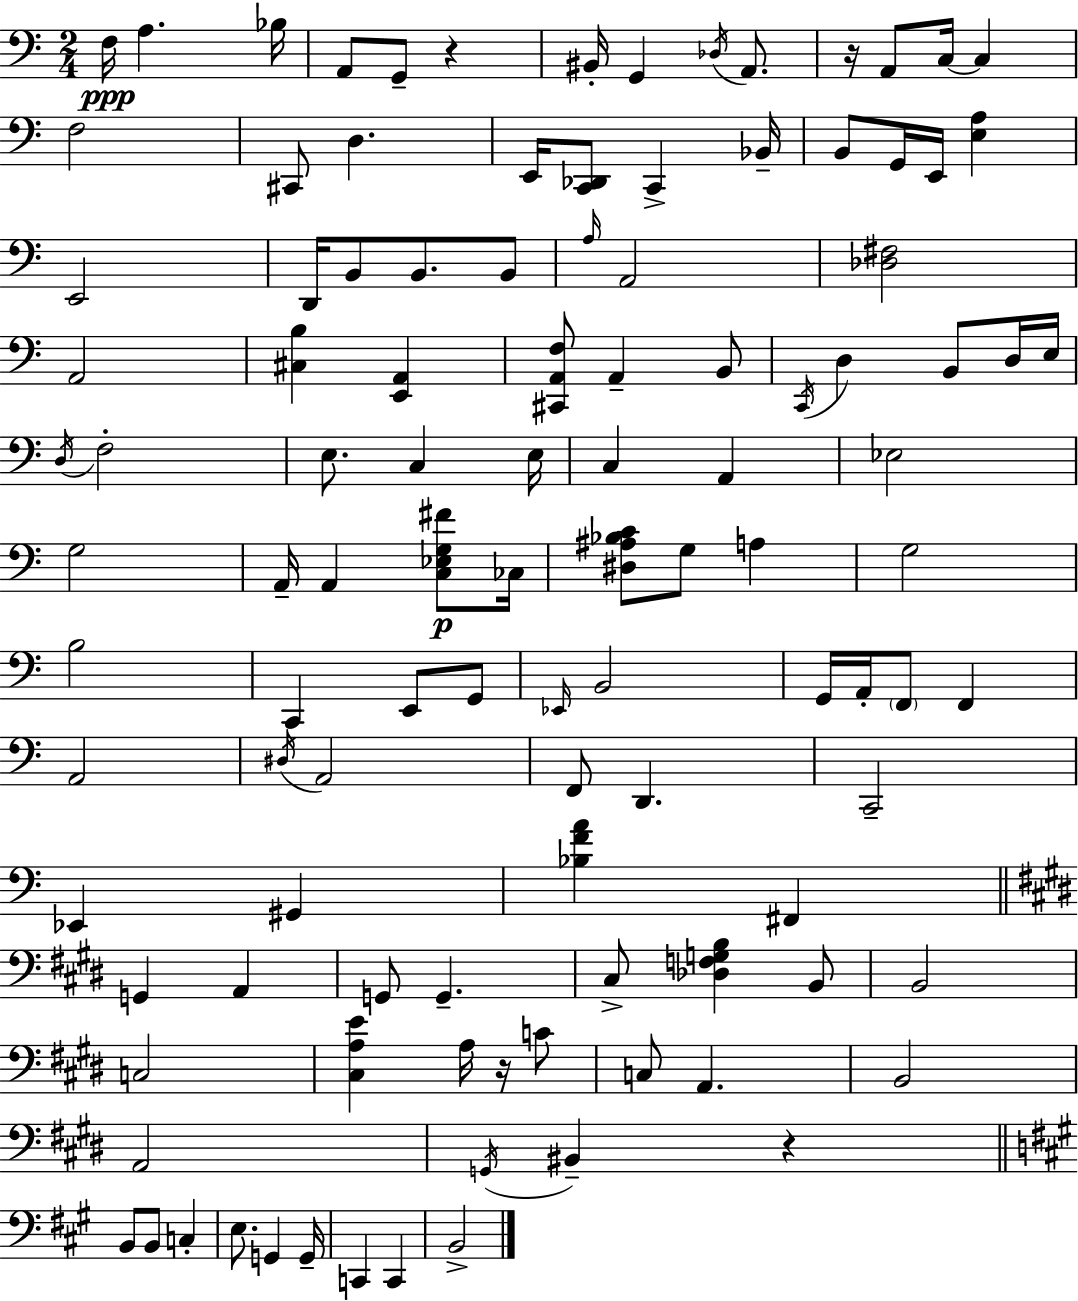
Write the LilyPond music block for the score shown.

{
  \clef bass
  \numericTimeSignature
  \time 2/4
  \key c \major
  f16\ppp a4. bes16 | a,8 g,8-- r4 | bis,16-. g,4 \acciaccatura { des16 } a,8. | r16 a,8 c16~ c4 | \break f2 | cis,8 d4. | e,16 <c, des,>8 c,4-> bes,16-- | b,8 g,16 e,16 <e a>4 | \break e,2 | d,16 b,8 b,8. b,8 | \grace { a16 } a,2 | <des fis>2 | \break a,2 | <cis b>4 <e, a,>4 | <cis, a, f>8 a,4-- b,8 | \acciaccatura { c,16 } d4 b,8 d16 e16 | \break \acciaccatura { d16 } f2-. | e8. c4 e16 | c4 a,4 | ees2 | \break g2 | a,16-- a,4 <c ees g fis'>8\p ces16 | <dis ais bes c'>8 g8 a4 | g2 | \break b2 | c,4 e,8 g,8 | \grace { ees,16 } b,2 | g,16 a,16-. \parenthesize f,8 f,4 | \break a,2 | \acciaccatura { dis16 } a,2 | f,8 d,4. | c,2-- | \break ees,4 gis,4 | <bes f' a'>4 fis,4 | \bar "||" \break \key e \major g,4 a,4 | g,8 g,4.-- | cis8-> <des f g b>4 b,8 | b,2 | \break c2 | <cis a e'>4 a16 r16 c'8 | c8 a,4. | b,2 | \break a,2 | \acciaccatura { g,16 } bis,4-- r4 | \bar "||" \break \key a \major b,8 b,8 c4-. | e8. g,4 g,16-- | c,4 c,4 | b,2-> | \break \bar "|."
}